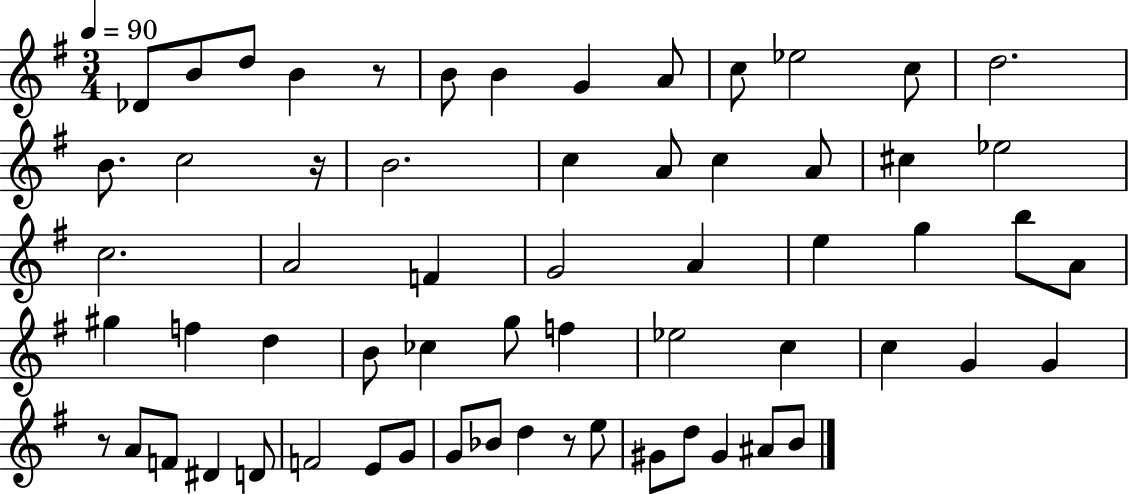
Db4/e B4/e D5/e B4/q R/e B4/e B4/q G4/q A4/e C5/e Eb5/h C5/e D5/h. B4/e. C5/h R/s B4/h. C5/q A4/e C5/q A4/e C#5/q Eb5/h C5/h. A4/h F4/q G4/h A4/q E5/q G5/q B5/e A4/e G#5/q F5/q D5/q B4/e Cb5/q G5/e F5/q Eb5/h C5/q C5/q G4/q G4/q R/e A4/e F4/e D#4/q D4/e F4/h E4/e G4/e G4/e Bb4/e D5/q R/e E5/e G#4/e D5/e G#4/q A#4/e B4/e